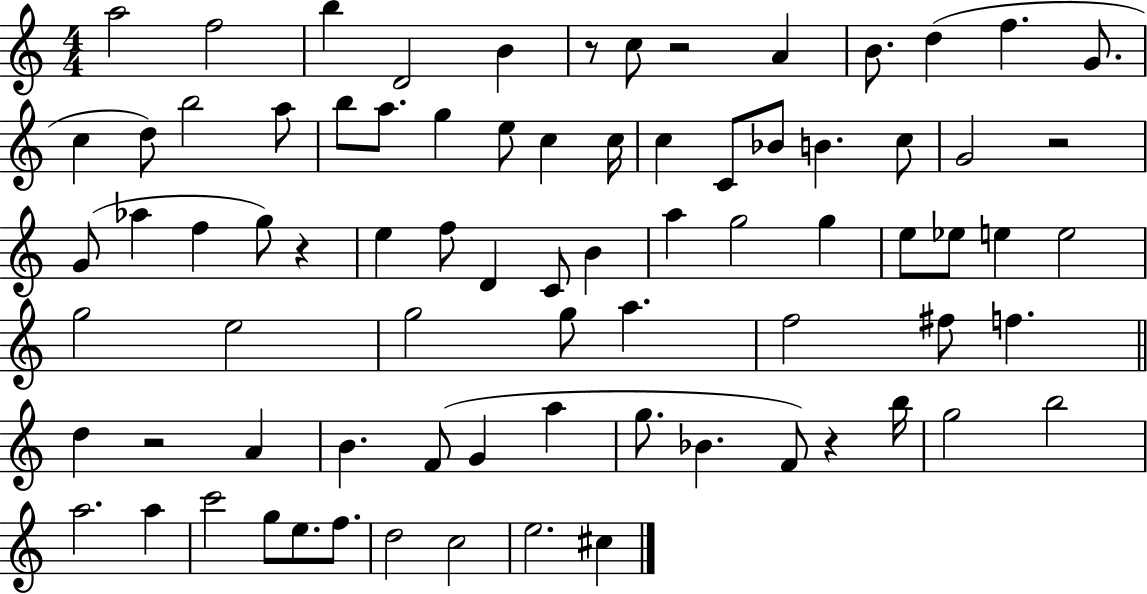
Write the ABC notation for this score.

X:1
T:
M:4/4
L:1/8
K:C
a4 f4 | b2 D4 B2 | z c z4 A2 | B3/2 (d2 f3 G3/2 |
c2 d) b4 a | b a3/2 g2 e c2 c/2 | c2 C _B =B3 c | G4 z4 |
(G _a2 f2 g) z2 | e2 f D2 C B2 | a2 g4 g2 | e _e =e2 =e4 |
g4 e4 | g4 g a3 | f4 ^f =f3 ||
K:C
d2 z4 A2 | B3 (F G2 a2 | g3/2 _B3 F) z2 =b/2 | g4 b4 |
a6 a2 | c'4 g e3/2 f3/2 | d4 c4 | e6 ^c2 |]